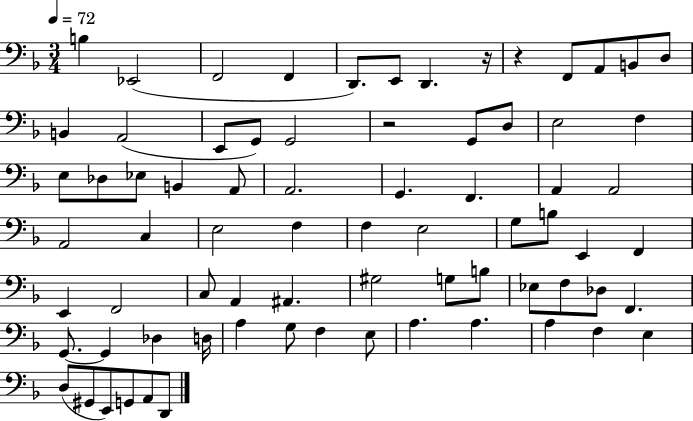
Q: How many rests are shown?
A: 3